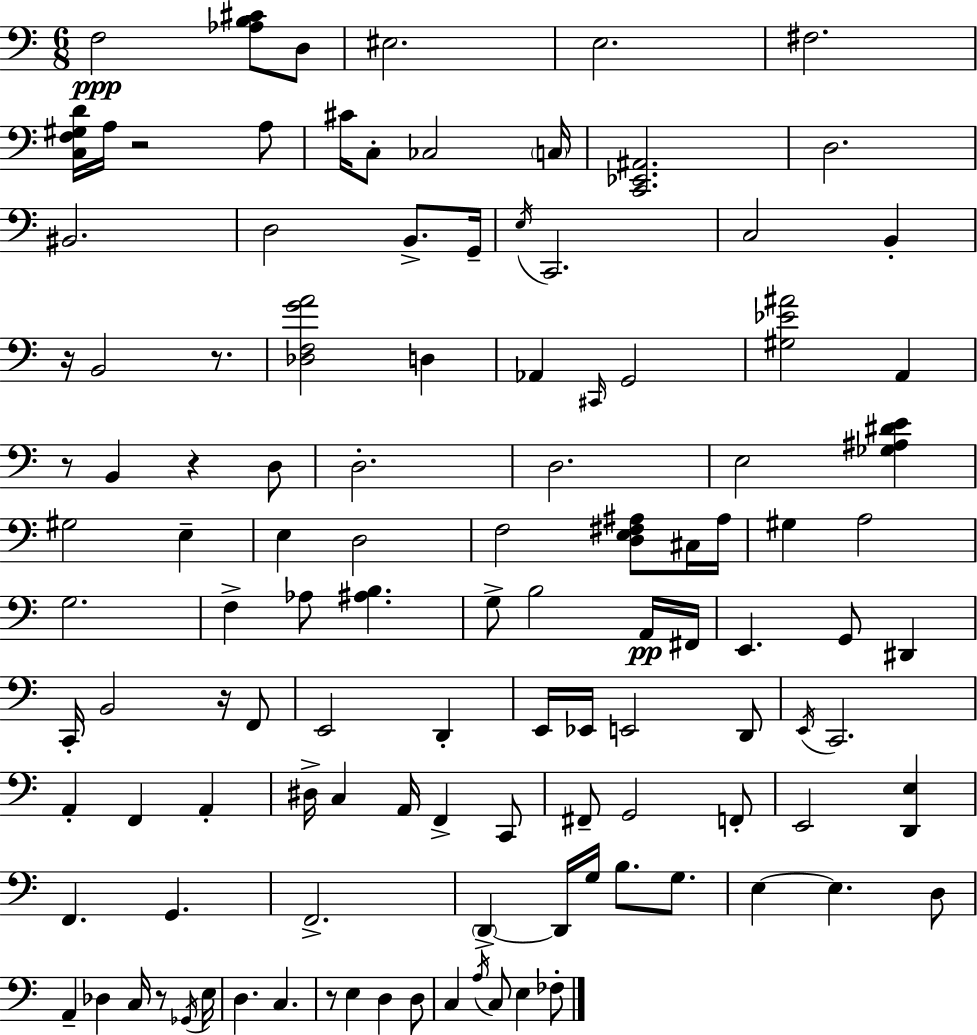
F3/h [Ab3,B3,C#4]/e D3/e E#3/h. E3/h. F#3/h. [C3,F3,G#3,D4]/s A3/s R/h A3/e C#4/s C3/e Cb3/h C3/s [C2,Eb2,A#2]/h. D3/h. B#2/h. D3/h B2/e. G2/s {E3/s} C2/h. C3/h B2/q R/s B2/h R/e. [Db3,F3,G4,A4]/h D3/q Ab2/q {C#2/s} G2/h [G#3,Eb4,A#4]/h A2/q R/e B2/q R/q D3/e D3/h. D3/h. E3/h [Gb3,A#3,D#4,E4]/q G#3/h E3/q E3/q D3/h F3/h [D3,E3,F#3,A#3]/e C#3/s A#3/s G#3/q A3/h G3/h. F3/q Ab3/e [A#3,B3]/q. G3/e B3/h A2/s F#2/s E2/q. G2/e D#2/q C2/s B2/h R/s F2/e E2/h D2/q E2/s Eb2/s E2/h D2/e {E2/s} C2/h. A2/q F2/q A2/q D#3/s C3/q A2/s F2/q C2/e F#2/e G2/h F2/e E2/h [D2,E3]/q F2/q. G2/q. F2/h. D2/q D2/s G3/s B3/e. G3/e. E3/q E3/q. D3/e A2/q Db3/q C3/s R/e {Gb2/s} E3/s D3/q. C3/q. R/e E3/q D3/q D3/e C3/q {A3/s} C3/e E3/q Fb3/e